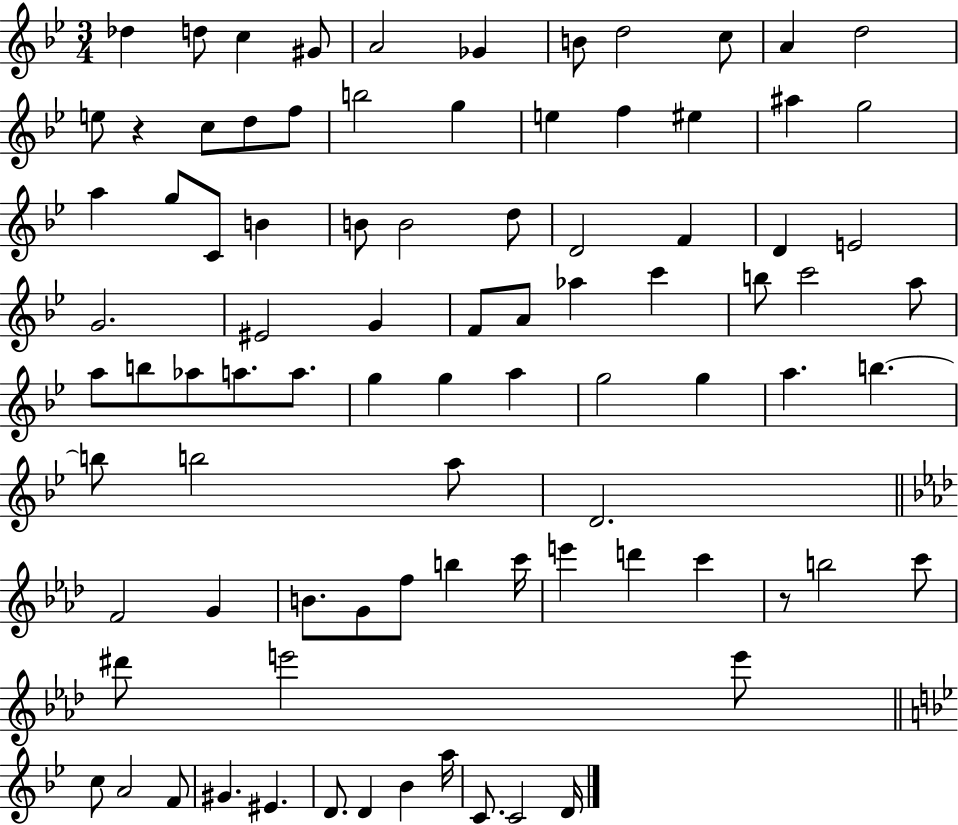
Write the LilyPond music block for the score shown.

{
  \clef treble
  \numericTimeSignature
  \time 3/4
  \key bes \major
  des''4 d''8 c''4 gis'8 | a'2 ges'4 | b'8 d''2 c''8 | a'4 d''2 | \break e''8 r4 c''8 d''8 f''8 | b''2 g''4 | e''4 f''4 eis''4 | ais''4 g''2 | \break a''4 g''8 c'8 b'4 | b'8 b'2 d''8 | d'2 f'4 | d'4 e'2 | \break g'2. | eis'2 g'4 | f'8 a'8 aes''4 c'''4 | b''8 c'''2 a''8 | \break a''8 b''8 aes''8 a''8. a''8. | g''4 g''4 a''4 | g''2 g''4 | a''4. b''4.~ | \break b''8 b''2 a''8 | d'2. | \bar "||" \break \key aes \major f'2 g'4 | b'8. g'8 f''8 b''4 c'''16 | e'''4 d'''4 c'''4 | r8 b''2 c'''8 | \break dis'''8 e'''2 e'''8 | \bar "||" \break \key bes \major c''8 a'2 f'8 | gis'4. eis'4. | d'8. d'4 bes'4 a''16 | c'8. c'2 d'16 | \break \bar "|."
}